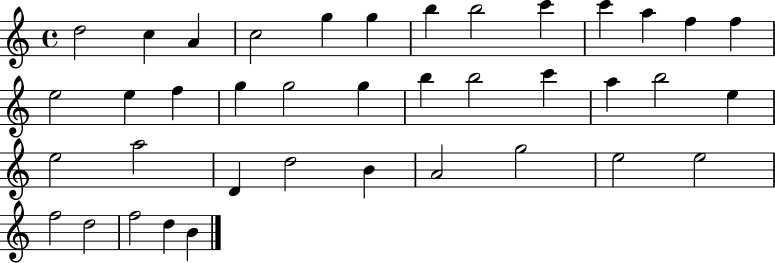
{
  \clef treble
  \time 4/4
  \defaultTimeSignature
  \key c \major
  d''2 c''4 a'4 | c''2 g''4 g''4 | b''4 b''2 c'''4 | c'''4 a''4 f''4 f''4 | \break e''2 e''4 f''4 | g''4 g''2 g''4 | b''4 b''2 c'''4 | a''4 b''2 e''4 | \break e''2 a''2 | d'4 d''2 b'4 | a'2 g''2 | e''2 e''2 | \break f''2 d''2 | f''2 d''4 b'4 | \bar "|."
}